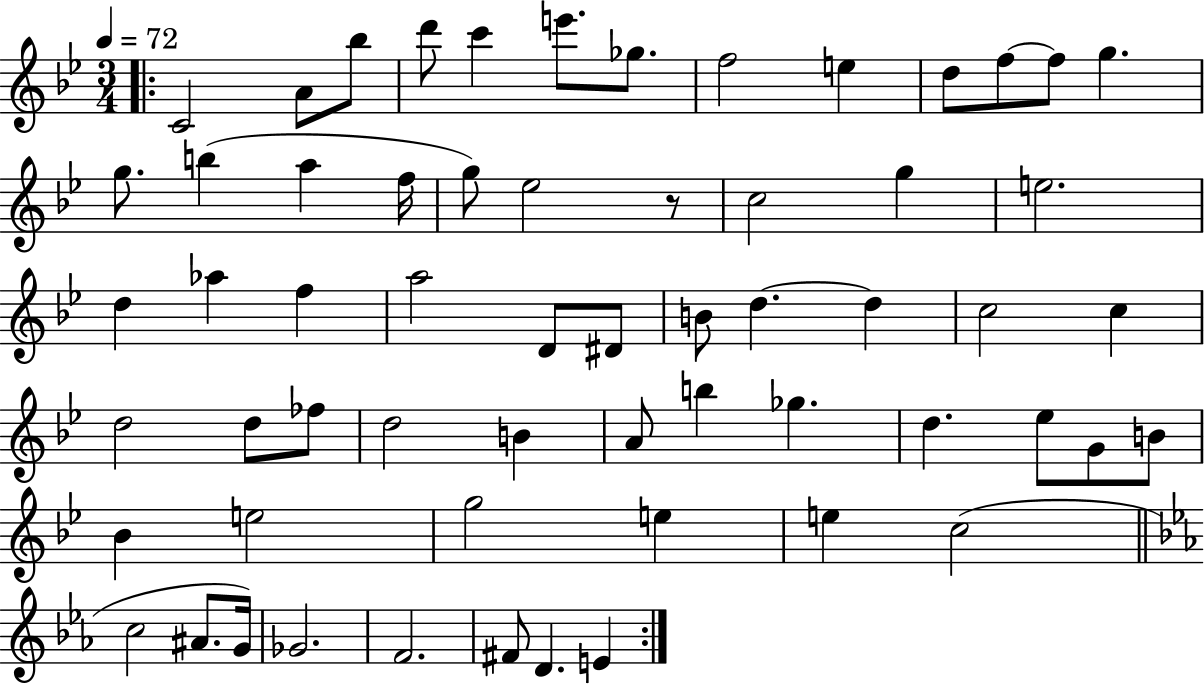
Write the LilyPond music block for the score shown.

{
  \clef treble
  \numericTimeSignature
  \time 3/4
  \key bes \major
  \tempo 4 = 72
  \repeat volta 2 { \bar ".|:" c'2 a'8 bes''8 | d'''8 c'''4 e'''8. ges''8. | f''2 e''4 | d''8 f''8~ f''8 g''4. | \break g''8. b''4( a''4 f''16 | g''8) ees''2 r8 | c''2 g''4 | e''2. | \break d''4 aes''4 f''4 | a''2 d'8 dis'8 | b'8 d''4.~ d''4 | c''2 c''4 | \break d''2 d''8 fes''8 | d''2 b'4 | a'8 b''4 ges''4. | d''4. ees''8 g'8 b'8 | \break bes'4 e''2 | g''2 e''4 | e''4 c''2( | \bar "||" \break \key ees \major c''2 ais'8. g'16) | ges'2. | f'2. | fis'8 d'4. e'4 | \break }
}